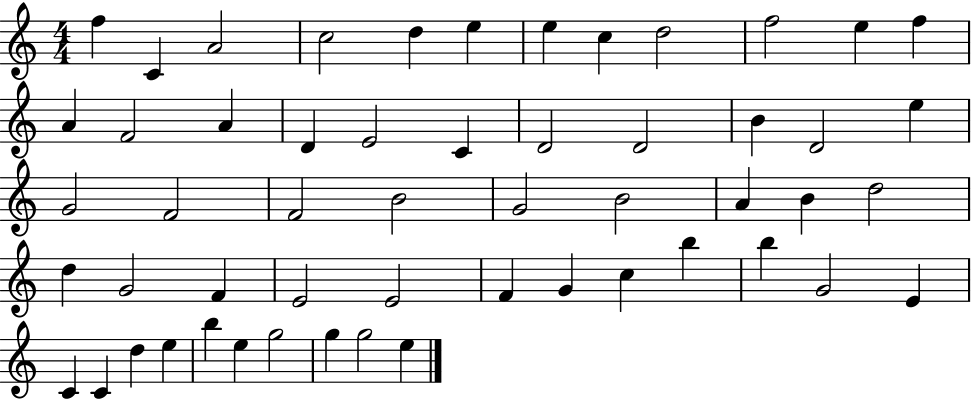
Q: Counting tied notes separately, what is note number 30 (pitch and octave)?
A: A4